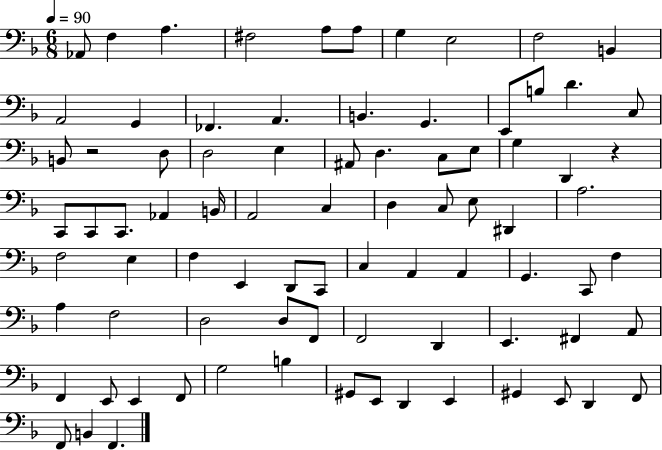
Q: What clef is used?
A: bass